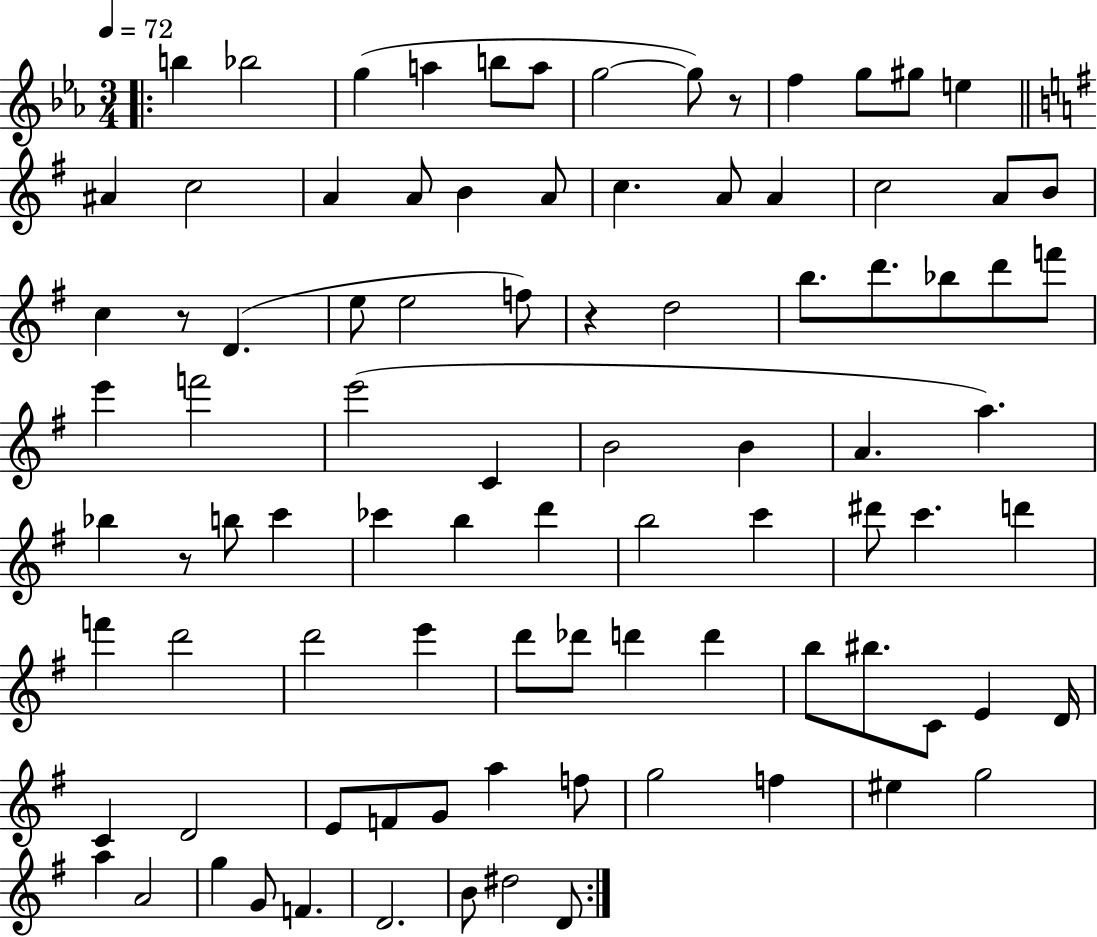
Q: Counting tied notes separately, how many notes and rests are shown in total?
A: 91